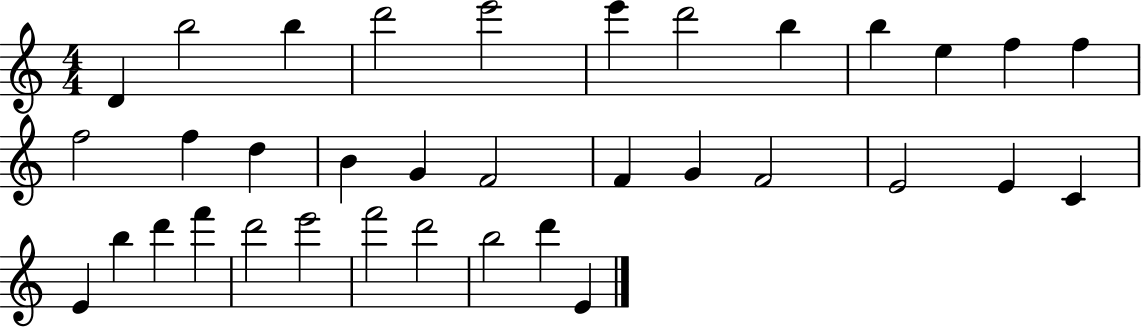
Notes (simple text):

D4/q B5/h B5/q D6/h E6/h E6/q D6/h B5/q B5/q E5/q F5/q F5/q F5/h F5/q D5/q B4/q G4/q F4/h F4/q G4/q F4/h E4/h E4/q C4/q E4/q B5/q D6/q F6/q D6/h E6/h F6/h D6/h B5/h D6/q E4/q